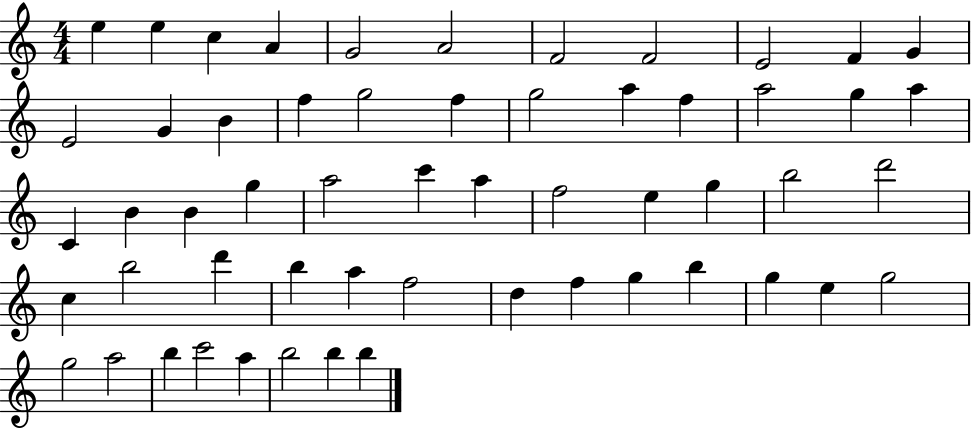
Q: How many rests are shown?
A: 0